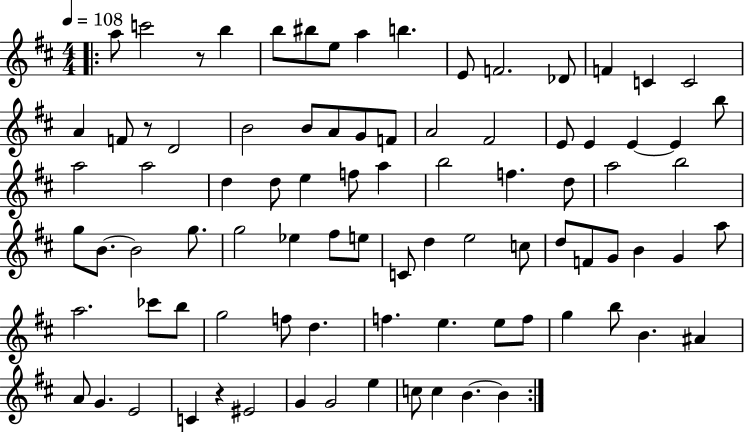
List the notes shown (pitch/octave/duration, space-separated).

A5/e C6/h R/e B5/q B5/e B#5/e E5/e A5/q B5/q. E4/e F4/h. Db4/e F4/q C4/q C4/h A4/q F4/e R/e D4/h B4/h B4/e A4/e G4/e F4/e A4/h F#4/h E4/e E4/q E4/q E4/q B5/e A5/h A5/h D5/q D5/e E5/q F5/e A5/q B5/h F5/q. D5/e A5/h B5/h G5/e B4/e. B4/h G5/e. G5/h Eb5/q F#5/e E5/e C4/e D5/q E5/h C5/e D5/e F4/e G4/e B4/q G4/q A5/e A5/h. Cb6/e B5/e G5/h F5/e D5/q. F5/q. E5/q. E5/e F5/e G5/q B5/e B4/q. A#4/q A4/e G4/q. E4/h C4/q R/q E#4/h G4/q G4/h E5/q C5/e C5/q B4/q. B4/q